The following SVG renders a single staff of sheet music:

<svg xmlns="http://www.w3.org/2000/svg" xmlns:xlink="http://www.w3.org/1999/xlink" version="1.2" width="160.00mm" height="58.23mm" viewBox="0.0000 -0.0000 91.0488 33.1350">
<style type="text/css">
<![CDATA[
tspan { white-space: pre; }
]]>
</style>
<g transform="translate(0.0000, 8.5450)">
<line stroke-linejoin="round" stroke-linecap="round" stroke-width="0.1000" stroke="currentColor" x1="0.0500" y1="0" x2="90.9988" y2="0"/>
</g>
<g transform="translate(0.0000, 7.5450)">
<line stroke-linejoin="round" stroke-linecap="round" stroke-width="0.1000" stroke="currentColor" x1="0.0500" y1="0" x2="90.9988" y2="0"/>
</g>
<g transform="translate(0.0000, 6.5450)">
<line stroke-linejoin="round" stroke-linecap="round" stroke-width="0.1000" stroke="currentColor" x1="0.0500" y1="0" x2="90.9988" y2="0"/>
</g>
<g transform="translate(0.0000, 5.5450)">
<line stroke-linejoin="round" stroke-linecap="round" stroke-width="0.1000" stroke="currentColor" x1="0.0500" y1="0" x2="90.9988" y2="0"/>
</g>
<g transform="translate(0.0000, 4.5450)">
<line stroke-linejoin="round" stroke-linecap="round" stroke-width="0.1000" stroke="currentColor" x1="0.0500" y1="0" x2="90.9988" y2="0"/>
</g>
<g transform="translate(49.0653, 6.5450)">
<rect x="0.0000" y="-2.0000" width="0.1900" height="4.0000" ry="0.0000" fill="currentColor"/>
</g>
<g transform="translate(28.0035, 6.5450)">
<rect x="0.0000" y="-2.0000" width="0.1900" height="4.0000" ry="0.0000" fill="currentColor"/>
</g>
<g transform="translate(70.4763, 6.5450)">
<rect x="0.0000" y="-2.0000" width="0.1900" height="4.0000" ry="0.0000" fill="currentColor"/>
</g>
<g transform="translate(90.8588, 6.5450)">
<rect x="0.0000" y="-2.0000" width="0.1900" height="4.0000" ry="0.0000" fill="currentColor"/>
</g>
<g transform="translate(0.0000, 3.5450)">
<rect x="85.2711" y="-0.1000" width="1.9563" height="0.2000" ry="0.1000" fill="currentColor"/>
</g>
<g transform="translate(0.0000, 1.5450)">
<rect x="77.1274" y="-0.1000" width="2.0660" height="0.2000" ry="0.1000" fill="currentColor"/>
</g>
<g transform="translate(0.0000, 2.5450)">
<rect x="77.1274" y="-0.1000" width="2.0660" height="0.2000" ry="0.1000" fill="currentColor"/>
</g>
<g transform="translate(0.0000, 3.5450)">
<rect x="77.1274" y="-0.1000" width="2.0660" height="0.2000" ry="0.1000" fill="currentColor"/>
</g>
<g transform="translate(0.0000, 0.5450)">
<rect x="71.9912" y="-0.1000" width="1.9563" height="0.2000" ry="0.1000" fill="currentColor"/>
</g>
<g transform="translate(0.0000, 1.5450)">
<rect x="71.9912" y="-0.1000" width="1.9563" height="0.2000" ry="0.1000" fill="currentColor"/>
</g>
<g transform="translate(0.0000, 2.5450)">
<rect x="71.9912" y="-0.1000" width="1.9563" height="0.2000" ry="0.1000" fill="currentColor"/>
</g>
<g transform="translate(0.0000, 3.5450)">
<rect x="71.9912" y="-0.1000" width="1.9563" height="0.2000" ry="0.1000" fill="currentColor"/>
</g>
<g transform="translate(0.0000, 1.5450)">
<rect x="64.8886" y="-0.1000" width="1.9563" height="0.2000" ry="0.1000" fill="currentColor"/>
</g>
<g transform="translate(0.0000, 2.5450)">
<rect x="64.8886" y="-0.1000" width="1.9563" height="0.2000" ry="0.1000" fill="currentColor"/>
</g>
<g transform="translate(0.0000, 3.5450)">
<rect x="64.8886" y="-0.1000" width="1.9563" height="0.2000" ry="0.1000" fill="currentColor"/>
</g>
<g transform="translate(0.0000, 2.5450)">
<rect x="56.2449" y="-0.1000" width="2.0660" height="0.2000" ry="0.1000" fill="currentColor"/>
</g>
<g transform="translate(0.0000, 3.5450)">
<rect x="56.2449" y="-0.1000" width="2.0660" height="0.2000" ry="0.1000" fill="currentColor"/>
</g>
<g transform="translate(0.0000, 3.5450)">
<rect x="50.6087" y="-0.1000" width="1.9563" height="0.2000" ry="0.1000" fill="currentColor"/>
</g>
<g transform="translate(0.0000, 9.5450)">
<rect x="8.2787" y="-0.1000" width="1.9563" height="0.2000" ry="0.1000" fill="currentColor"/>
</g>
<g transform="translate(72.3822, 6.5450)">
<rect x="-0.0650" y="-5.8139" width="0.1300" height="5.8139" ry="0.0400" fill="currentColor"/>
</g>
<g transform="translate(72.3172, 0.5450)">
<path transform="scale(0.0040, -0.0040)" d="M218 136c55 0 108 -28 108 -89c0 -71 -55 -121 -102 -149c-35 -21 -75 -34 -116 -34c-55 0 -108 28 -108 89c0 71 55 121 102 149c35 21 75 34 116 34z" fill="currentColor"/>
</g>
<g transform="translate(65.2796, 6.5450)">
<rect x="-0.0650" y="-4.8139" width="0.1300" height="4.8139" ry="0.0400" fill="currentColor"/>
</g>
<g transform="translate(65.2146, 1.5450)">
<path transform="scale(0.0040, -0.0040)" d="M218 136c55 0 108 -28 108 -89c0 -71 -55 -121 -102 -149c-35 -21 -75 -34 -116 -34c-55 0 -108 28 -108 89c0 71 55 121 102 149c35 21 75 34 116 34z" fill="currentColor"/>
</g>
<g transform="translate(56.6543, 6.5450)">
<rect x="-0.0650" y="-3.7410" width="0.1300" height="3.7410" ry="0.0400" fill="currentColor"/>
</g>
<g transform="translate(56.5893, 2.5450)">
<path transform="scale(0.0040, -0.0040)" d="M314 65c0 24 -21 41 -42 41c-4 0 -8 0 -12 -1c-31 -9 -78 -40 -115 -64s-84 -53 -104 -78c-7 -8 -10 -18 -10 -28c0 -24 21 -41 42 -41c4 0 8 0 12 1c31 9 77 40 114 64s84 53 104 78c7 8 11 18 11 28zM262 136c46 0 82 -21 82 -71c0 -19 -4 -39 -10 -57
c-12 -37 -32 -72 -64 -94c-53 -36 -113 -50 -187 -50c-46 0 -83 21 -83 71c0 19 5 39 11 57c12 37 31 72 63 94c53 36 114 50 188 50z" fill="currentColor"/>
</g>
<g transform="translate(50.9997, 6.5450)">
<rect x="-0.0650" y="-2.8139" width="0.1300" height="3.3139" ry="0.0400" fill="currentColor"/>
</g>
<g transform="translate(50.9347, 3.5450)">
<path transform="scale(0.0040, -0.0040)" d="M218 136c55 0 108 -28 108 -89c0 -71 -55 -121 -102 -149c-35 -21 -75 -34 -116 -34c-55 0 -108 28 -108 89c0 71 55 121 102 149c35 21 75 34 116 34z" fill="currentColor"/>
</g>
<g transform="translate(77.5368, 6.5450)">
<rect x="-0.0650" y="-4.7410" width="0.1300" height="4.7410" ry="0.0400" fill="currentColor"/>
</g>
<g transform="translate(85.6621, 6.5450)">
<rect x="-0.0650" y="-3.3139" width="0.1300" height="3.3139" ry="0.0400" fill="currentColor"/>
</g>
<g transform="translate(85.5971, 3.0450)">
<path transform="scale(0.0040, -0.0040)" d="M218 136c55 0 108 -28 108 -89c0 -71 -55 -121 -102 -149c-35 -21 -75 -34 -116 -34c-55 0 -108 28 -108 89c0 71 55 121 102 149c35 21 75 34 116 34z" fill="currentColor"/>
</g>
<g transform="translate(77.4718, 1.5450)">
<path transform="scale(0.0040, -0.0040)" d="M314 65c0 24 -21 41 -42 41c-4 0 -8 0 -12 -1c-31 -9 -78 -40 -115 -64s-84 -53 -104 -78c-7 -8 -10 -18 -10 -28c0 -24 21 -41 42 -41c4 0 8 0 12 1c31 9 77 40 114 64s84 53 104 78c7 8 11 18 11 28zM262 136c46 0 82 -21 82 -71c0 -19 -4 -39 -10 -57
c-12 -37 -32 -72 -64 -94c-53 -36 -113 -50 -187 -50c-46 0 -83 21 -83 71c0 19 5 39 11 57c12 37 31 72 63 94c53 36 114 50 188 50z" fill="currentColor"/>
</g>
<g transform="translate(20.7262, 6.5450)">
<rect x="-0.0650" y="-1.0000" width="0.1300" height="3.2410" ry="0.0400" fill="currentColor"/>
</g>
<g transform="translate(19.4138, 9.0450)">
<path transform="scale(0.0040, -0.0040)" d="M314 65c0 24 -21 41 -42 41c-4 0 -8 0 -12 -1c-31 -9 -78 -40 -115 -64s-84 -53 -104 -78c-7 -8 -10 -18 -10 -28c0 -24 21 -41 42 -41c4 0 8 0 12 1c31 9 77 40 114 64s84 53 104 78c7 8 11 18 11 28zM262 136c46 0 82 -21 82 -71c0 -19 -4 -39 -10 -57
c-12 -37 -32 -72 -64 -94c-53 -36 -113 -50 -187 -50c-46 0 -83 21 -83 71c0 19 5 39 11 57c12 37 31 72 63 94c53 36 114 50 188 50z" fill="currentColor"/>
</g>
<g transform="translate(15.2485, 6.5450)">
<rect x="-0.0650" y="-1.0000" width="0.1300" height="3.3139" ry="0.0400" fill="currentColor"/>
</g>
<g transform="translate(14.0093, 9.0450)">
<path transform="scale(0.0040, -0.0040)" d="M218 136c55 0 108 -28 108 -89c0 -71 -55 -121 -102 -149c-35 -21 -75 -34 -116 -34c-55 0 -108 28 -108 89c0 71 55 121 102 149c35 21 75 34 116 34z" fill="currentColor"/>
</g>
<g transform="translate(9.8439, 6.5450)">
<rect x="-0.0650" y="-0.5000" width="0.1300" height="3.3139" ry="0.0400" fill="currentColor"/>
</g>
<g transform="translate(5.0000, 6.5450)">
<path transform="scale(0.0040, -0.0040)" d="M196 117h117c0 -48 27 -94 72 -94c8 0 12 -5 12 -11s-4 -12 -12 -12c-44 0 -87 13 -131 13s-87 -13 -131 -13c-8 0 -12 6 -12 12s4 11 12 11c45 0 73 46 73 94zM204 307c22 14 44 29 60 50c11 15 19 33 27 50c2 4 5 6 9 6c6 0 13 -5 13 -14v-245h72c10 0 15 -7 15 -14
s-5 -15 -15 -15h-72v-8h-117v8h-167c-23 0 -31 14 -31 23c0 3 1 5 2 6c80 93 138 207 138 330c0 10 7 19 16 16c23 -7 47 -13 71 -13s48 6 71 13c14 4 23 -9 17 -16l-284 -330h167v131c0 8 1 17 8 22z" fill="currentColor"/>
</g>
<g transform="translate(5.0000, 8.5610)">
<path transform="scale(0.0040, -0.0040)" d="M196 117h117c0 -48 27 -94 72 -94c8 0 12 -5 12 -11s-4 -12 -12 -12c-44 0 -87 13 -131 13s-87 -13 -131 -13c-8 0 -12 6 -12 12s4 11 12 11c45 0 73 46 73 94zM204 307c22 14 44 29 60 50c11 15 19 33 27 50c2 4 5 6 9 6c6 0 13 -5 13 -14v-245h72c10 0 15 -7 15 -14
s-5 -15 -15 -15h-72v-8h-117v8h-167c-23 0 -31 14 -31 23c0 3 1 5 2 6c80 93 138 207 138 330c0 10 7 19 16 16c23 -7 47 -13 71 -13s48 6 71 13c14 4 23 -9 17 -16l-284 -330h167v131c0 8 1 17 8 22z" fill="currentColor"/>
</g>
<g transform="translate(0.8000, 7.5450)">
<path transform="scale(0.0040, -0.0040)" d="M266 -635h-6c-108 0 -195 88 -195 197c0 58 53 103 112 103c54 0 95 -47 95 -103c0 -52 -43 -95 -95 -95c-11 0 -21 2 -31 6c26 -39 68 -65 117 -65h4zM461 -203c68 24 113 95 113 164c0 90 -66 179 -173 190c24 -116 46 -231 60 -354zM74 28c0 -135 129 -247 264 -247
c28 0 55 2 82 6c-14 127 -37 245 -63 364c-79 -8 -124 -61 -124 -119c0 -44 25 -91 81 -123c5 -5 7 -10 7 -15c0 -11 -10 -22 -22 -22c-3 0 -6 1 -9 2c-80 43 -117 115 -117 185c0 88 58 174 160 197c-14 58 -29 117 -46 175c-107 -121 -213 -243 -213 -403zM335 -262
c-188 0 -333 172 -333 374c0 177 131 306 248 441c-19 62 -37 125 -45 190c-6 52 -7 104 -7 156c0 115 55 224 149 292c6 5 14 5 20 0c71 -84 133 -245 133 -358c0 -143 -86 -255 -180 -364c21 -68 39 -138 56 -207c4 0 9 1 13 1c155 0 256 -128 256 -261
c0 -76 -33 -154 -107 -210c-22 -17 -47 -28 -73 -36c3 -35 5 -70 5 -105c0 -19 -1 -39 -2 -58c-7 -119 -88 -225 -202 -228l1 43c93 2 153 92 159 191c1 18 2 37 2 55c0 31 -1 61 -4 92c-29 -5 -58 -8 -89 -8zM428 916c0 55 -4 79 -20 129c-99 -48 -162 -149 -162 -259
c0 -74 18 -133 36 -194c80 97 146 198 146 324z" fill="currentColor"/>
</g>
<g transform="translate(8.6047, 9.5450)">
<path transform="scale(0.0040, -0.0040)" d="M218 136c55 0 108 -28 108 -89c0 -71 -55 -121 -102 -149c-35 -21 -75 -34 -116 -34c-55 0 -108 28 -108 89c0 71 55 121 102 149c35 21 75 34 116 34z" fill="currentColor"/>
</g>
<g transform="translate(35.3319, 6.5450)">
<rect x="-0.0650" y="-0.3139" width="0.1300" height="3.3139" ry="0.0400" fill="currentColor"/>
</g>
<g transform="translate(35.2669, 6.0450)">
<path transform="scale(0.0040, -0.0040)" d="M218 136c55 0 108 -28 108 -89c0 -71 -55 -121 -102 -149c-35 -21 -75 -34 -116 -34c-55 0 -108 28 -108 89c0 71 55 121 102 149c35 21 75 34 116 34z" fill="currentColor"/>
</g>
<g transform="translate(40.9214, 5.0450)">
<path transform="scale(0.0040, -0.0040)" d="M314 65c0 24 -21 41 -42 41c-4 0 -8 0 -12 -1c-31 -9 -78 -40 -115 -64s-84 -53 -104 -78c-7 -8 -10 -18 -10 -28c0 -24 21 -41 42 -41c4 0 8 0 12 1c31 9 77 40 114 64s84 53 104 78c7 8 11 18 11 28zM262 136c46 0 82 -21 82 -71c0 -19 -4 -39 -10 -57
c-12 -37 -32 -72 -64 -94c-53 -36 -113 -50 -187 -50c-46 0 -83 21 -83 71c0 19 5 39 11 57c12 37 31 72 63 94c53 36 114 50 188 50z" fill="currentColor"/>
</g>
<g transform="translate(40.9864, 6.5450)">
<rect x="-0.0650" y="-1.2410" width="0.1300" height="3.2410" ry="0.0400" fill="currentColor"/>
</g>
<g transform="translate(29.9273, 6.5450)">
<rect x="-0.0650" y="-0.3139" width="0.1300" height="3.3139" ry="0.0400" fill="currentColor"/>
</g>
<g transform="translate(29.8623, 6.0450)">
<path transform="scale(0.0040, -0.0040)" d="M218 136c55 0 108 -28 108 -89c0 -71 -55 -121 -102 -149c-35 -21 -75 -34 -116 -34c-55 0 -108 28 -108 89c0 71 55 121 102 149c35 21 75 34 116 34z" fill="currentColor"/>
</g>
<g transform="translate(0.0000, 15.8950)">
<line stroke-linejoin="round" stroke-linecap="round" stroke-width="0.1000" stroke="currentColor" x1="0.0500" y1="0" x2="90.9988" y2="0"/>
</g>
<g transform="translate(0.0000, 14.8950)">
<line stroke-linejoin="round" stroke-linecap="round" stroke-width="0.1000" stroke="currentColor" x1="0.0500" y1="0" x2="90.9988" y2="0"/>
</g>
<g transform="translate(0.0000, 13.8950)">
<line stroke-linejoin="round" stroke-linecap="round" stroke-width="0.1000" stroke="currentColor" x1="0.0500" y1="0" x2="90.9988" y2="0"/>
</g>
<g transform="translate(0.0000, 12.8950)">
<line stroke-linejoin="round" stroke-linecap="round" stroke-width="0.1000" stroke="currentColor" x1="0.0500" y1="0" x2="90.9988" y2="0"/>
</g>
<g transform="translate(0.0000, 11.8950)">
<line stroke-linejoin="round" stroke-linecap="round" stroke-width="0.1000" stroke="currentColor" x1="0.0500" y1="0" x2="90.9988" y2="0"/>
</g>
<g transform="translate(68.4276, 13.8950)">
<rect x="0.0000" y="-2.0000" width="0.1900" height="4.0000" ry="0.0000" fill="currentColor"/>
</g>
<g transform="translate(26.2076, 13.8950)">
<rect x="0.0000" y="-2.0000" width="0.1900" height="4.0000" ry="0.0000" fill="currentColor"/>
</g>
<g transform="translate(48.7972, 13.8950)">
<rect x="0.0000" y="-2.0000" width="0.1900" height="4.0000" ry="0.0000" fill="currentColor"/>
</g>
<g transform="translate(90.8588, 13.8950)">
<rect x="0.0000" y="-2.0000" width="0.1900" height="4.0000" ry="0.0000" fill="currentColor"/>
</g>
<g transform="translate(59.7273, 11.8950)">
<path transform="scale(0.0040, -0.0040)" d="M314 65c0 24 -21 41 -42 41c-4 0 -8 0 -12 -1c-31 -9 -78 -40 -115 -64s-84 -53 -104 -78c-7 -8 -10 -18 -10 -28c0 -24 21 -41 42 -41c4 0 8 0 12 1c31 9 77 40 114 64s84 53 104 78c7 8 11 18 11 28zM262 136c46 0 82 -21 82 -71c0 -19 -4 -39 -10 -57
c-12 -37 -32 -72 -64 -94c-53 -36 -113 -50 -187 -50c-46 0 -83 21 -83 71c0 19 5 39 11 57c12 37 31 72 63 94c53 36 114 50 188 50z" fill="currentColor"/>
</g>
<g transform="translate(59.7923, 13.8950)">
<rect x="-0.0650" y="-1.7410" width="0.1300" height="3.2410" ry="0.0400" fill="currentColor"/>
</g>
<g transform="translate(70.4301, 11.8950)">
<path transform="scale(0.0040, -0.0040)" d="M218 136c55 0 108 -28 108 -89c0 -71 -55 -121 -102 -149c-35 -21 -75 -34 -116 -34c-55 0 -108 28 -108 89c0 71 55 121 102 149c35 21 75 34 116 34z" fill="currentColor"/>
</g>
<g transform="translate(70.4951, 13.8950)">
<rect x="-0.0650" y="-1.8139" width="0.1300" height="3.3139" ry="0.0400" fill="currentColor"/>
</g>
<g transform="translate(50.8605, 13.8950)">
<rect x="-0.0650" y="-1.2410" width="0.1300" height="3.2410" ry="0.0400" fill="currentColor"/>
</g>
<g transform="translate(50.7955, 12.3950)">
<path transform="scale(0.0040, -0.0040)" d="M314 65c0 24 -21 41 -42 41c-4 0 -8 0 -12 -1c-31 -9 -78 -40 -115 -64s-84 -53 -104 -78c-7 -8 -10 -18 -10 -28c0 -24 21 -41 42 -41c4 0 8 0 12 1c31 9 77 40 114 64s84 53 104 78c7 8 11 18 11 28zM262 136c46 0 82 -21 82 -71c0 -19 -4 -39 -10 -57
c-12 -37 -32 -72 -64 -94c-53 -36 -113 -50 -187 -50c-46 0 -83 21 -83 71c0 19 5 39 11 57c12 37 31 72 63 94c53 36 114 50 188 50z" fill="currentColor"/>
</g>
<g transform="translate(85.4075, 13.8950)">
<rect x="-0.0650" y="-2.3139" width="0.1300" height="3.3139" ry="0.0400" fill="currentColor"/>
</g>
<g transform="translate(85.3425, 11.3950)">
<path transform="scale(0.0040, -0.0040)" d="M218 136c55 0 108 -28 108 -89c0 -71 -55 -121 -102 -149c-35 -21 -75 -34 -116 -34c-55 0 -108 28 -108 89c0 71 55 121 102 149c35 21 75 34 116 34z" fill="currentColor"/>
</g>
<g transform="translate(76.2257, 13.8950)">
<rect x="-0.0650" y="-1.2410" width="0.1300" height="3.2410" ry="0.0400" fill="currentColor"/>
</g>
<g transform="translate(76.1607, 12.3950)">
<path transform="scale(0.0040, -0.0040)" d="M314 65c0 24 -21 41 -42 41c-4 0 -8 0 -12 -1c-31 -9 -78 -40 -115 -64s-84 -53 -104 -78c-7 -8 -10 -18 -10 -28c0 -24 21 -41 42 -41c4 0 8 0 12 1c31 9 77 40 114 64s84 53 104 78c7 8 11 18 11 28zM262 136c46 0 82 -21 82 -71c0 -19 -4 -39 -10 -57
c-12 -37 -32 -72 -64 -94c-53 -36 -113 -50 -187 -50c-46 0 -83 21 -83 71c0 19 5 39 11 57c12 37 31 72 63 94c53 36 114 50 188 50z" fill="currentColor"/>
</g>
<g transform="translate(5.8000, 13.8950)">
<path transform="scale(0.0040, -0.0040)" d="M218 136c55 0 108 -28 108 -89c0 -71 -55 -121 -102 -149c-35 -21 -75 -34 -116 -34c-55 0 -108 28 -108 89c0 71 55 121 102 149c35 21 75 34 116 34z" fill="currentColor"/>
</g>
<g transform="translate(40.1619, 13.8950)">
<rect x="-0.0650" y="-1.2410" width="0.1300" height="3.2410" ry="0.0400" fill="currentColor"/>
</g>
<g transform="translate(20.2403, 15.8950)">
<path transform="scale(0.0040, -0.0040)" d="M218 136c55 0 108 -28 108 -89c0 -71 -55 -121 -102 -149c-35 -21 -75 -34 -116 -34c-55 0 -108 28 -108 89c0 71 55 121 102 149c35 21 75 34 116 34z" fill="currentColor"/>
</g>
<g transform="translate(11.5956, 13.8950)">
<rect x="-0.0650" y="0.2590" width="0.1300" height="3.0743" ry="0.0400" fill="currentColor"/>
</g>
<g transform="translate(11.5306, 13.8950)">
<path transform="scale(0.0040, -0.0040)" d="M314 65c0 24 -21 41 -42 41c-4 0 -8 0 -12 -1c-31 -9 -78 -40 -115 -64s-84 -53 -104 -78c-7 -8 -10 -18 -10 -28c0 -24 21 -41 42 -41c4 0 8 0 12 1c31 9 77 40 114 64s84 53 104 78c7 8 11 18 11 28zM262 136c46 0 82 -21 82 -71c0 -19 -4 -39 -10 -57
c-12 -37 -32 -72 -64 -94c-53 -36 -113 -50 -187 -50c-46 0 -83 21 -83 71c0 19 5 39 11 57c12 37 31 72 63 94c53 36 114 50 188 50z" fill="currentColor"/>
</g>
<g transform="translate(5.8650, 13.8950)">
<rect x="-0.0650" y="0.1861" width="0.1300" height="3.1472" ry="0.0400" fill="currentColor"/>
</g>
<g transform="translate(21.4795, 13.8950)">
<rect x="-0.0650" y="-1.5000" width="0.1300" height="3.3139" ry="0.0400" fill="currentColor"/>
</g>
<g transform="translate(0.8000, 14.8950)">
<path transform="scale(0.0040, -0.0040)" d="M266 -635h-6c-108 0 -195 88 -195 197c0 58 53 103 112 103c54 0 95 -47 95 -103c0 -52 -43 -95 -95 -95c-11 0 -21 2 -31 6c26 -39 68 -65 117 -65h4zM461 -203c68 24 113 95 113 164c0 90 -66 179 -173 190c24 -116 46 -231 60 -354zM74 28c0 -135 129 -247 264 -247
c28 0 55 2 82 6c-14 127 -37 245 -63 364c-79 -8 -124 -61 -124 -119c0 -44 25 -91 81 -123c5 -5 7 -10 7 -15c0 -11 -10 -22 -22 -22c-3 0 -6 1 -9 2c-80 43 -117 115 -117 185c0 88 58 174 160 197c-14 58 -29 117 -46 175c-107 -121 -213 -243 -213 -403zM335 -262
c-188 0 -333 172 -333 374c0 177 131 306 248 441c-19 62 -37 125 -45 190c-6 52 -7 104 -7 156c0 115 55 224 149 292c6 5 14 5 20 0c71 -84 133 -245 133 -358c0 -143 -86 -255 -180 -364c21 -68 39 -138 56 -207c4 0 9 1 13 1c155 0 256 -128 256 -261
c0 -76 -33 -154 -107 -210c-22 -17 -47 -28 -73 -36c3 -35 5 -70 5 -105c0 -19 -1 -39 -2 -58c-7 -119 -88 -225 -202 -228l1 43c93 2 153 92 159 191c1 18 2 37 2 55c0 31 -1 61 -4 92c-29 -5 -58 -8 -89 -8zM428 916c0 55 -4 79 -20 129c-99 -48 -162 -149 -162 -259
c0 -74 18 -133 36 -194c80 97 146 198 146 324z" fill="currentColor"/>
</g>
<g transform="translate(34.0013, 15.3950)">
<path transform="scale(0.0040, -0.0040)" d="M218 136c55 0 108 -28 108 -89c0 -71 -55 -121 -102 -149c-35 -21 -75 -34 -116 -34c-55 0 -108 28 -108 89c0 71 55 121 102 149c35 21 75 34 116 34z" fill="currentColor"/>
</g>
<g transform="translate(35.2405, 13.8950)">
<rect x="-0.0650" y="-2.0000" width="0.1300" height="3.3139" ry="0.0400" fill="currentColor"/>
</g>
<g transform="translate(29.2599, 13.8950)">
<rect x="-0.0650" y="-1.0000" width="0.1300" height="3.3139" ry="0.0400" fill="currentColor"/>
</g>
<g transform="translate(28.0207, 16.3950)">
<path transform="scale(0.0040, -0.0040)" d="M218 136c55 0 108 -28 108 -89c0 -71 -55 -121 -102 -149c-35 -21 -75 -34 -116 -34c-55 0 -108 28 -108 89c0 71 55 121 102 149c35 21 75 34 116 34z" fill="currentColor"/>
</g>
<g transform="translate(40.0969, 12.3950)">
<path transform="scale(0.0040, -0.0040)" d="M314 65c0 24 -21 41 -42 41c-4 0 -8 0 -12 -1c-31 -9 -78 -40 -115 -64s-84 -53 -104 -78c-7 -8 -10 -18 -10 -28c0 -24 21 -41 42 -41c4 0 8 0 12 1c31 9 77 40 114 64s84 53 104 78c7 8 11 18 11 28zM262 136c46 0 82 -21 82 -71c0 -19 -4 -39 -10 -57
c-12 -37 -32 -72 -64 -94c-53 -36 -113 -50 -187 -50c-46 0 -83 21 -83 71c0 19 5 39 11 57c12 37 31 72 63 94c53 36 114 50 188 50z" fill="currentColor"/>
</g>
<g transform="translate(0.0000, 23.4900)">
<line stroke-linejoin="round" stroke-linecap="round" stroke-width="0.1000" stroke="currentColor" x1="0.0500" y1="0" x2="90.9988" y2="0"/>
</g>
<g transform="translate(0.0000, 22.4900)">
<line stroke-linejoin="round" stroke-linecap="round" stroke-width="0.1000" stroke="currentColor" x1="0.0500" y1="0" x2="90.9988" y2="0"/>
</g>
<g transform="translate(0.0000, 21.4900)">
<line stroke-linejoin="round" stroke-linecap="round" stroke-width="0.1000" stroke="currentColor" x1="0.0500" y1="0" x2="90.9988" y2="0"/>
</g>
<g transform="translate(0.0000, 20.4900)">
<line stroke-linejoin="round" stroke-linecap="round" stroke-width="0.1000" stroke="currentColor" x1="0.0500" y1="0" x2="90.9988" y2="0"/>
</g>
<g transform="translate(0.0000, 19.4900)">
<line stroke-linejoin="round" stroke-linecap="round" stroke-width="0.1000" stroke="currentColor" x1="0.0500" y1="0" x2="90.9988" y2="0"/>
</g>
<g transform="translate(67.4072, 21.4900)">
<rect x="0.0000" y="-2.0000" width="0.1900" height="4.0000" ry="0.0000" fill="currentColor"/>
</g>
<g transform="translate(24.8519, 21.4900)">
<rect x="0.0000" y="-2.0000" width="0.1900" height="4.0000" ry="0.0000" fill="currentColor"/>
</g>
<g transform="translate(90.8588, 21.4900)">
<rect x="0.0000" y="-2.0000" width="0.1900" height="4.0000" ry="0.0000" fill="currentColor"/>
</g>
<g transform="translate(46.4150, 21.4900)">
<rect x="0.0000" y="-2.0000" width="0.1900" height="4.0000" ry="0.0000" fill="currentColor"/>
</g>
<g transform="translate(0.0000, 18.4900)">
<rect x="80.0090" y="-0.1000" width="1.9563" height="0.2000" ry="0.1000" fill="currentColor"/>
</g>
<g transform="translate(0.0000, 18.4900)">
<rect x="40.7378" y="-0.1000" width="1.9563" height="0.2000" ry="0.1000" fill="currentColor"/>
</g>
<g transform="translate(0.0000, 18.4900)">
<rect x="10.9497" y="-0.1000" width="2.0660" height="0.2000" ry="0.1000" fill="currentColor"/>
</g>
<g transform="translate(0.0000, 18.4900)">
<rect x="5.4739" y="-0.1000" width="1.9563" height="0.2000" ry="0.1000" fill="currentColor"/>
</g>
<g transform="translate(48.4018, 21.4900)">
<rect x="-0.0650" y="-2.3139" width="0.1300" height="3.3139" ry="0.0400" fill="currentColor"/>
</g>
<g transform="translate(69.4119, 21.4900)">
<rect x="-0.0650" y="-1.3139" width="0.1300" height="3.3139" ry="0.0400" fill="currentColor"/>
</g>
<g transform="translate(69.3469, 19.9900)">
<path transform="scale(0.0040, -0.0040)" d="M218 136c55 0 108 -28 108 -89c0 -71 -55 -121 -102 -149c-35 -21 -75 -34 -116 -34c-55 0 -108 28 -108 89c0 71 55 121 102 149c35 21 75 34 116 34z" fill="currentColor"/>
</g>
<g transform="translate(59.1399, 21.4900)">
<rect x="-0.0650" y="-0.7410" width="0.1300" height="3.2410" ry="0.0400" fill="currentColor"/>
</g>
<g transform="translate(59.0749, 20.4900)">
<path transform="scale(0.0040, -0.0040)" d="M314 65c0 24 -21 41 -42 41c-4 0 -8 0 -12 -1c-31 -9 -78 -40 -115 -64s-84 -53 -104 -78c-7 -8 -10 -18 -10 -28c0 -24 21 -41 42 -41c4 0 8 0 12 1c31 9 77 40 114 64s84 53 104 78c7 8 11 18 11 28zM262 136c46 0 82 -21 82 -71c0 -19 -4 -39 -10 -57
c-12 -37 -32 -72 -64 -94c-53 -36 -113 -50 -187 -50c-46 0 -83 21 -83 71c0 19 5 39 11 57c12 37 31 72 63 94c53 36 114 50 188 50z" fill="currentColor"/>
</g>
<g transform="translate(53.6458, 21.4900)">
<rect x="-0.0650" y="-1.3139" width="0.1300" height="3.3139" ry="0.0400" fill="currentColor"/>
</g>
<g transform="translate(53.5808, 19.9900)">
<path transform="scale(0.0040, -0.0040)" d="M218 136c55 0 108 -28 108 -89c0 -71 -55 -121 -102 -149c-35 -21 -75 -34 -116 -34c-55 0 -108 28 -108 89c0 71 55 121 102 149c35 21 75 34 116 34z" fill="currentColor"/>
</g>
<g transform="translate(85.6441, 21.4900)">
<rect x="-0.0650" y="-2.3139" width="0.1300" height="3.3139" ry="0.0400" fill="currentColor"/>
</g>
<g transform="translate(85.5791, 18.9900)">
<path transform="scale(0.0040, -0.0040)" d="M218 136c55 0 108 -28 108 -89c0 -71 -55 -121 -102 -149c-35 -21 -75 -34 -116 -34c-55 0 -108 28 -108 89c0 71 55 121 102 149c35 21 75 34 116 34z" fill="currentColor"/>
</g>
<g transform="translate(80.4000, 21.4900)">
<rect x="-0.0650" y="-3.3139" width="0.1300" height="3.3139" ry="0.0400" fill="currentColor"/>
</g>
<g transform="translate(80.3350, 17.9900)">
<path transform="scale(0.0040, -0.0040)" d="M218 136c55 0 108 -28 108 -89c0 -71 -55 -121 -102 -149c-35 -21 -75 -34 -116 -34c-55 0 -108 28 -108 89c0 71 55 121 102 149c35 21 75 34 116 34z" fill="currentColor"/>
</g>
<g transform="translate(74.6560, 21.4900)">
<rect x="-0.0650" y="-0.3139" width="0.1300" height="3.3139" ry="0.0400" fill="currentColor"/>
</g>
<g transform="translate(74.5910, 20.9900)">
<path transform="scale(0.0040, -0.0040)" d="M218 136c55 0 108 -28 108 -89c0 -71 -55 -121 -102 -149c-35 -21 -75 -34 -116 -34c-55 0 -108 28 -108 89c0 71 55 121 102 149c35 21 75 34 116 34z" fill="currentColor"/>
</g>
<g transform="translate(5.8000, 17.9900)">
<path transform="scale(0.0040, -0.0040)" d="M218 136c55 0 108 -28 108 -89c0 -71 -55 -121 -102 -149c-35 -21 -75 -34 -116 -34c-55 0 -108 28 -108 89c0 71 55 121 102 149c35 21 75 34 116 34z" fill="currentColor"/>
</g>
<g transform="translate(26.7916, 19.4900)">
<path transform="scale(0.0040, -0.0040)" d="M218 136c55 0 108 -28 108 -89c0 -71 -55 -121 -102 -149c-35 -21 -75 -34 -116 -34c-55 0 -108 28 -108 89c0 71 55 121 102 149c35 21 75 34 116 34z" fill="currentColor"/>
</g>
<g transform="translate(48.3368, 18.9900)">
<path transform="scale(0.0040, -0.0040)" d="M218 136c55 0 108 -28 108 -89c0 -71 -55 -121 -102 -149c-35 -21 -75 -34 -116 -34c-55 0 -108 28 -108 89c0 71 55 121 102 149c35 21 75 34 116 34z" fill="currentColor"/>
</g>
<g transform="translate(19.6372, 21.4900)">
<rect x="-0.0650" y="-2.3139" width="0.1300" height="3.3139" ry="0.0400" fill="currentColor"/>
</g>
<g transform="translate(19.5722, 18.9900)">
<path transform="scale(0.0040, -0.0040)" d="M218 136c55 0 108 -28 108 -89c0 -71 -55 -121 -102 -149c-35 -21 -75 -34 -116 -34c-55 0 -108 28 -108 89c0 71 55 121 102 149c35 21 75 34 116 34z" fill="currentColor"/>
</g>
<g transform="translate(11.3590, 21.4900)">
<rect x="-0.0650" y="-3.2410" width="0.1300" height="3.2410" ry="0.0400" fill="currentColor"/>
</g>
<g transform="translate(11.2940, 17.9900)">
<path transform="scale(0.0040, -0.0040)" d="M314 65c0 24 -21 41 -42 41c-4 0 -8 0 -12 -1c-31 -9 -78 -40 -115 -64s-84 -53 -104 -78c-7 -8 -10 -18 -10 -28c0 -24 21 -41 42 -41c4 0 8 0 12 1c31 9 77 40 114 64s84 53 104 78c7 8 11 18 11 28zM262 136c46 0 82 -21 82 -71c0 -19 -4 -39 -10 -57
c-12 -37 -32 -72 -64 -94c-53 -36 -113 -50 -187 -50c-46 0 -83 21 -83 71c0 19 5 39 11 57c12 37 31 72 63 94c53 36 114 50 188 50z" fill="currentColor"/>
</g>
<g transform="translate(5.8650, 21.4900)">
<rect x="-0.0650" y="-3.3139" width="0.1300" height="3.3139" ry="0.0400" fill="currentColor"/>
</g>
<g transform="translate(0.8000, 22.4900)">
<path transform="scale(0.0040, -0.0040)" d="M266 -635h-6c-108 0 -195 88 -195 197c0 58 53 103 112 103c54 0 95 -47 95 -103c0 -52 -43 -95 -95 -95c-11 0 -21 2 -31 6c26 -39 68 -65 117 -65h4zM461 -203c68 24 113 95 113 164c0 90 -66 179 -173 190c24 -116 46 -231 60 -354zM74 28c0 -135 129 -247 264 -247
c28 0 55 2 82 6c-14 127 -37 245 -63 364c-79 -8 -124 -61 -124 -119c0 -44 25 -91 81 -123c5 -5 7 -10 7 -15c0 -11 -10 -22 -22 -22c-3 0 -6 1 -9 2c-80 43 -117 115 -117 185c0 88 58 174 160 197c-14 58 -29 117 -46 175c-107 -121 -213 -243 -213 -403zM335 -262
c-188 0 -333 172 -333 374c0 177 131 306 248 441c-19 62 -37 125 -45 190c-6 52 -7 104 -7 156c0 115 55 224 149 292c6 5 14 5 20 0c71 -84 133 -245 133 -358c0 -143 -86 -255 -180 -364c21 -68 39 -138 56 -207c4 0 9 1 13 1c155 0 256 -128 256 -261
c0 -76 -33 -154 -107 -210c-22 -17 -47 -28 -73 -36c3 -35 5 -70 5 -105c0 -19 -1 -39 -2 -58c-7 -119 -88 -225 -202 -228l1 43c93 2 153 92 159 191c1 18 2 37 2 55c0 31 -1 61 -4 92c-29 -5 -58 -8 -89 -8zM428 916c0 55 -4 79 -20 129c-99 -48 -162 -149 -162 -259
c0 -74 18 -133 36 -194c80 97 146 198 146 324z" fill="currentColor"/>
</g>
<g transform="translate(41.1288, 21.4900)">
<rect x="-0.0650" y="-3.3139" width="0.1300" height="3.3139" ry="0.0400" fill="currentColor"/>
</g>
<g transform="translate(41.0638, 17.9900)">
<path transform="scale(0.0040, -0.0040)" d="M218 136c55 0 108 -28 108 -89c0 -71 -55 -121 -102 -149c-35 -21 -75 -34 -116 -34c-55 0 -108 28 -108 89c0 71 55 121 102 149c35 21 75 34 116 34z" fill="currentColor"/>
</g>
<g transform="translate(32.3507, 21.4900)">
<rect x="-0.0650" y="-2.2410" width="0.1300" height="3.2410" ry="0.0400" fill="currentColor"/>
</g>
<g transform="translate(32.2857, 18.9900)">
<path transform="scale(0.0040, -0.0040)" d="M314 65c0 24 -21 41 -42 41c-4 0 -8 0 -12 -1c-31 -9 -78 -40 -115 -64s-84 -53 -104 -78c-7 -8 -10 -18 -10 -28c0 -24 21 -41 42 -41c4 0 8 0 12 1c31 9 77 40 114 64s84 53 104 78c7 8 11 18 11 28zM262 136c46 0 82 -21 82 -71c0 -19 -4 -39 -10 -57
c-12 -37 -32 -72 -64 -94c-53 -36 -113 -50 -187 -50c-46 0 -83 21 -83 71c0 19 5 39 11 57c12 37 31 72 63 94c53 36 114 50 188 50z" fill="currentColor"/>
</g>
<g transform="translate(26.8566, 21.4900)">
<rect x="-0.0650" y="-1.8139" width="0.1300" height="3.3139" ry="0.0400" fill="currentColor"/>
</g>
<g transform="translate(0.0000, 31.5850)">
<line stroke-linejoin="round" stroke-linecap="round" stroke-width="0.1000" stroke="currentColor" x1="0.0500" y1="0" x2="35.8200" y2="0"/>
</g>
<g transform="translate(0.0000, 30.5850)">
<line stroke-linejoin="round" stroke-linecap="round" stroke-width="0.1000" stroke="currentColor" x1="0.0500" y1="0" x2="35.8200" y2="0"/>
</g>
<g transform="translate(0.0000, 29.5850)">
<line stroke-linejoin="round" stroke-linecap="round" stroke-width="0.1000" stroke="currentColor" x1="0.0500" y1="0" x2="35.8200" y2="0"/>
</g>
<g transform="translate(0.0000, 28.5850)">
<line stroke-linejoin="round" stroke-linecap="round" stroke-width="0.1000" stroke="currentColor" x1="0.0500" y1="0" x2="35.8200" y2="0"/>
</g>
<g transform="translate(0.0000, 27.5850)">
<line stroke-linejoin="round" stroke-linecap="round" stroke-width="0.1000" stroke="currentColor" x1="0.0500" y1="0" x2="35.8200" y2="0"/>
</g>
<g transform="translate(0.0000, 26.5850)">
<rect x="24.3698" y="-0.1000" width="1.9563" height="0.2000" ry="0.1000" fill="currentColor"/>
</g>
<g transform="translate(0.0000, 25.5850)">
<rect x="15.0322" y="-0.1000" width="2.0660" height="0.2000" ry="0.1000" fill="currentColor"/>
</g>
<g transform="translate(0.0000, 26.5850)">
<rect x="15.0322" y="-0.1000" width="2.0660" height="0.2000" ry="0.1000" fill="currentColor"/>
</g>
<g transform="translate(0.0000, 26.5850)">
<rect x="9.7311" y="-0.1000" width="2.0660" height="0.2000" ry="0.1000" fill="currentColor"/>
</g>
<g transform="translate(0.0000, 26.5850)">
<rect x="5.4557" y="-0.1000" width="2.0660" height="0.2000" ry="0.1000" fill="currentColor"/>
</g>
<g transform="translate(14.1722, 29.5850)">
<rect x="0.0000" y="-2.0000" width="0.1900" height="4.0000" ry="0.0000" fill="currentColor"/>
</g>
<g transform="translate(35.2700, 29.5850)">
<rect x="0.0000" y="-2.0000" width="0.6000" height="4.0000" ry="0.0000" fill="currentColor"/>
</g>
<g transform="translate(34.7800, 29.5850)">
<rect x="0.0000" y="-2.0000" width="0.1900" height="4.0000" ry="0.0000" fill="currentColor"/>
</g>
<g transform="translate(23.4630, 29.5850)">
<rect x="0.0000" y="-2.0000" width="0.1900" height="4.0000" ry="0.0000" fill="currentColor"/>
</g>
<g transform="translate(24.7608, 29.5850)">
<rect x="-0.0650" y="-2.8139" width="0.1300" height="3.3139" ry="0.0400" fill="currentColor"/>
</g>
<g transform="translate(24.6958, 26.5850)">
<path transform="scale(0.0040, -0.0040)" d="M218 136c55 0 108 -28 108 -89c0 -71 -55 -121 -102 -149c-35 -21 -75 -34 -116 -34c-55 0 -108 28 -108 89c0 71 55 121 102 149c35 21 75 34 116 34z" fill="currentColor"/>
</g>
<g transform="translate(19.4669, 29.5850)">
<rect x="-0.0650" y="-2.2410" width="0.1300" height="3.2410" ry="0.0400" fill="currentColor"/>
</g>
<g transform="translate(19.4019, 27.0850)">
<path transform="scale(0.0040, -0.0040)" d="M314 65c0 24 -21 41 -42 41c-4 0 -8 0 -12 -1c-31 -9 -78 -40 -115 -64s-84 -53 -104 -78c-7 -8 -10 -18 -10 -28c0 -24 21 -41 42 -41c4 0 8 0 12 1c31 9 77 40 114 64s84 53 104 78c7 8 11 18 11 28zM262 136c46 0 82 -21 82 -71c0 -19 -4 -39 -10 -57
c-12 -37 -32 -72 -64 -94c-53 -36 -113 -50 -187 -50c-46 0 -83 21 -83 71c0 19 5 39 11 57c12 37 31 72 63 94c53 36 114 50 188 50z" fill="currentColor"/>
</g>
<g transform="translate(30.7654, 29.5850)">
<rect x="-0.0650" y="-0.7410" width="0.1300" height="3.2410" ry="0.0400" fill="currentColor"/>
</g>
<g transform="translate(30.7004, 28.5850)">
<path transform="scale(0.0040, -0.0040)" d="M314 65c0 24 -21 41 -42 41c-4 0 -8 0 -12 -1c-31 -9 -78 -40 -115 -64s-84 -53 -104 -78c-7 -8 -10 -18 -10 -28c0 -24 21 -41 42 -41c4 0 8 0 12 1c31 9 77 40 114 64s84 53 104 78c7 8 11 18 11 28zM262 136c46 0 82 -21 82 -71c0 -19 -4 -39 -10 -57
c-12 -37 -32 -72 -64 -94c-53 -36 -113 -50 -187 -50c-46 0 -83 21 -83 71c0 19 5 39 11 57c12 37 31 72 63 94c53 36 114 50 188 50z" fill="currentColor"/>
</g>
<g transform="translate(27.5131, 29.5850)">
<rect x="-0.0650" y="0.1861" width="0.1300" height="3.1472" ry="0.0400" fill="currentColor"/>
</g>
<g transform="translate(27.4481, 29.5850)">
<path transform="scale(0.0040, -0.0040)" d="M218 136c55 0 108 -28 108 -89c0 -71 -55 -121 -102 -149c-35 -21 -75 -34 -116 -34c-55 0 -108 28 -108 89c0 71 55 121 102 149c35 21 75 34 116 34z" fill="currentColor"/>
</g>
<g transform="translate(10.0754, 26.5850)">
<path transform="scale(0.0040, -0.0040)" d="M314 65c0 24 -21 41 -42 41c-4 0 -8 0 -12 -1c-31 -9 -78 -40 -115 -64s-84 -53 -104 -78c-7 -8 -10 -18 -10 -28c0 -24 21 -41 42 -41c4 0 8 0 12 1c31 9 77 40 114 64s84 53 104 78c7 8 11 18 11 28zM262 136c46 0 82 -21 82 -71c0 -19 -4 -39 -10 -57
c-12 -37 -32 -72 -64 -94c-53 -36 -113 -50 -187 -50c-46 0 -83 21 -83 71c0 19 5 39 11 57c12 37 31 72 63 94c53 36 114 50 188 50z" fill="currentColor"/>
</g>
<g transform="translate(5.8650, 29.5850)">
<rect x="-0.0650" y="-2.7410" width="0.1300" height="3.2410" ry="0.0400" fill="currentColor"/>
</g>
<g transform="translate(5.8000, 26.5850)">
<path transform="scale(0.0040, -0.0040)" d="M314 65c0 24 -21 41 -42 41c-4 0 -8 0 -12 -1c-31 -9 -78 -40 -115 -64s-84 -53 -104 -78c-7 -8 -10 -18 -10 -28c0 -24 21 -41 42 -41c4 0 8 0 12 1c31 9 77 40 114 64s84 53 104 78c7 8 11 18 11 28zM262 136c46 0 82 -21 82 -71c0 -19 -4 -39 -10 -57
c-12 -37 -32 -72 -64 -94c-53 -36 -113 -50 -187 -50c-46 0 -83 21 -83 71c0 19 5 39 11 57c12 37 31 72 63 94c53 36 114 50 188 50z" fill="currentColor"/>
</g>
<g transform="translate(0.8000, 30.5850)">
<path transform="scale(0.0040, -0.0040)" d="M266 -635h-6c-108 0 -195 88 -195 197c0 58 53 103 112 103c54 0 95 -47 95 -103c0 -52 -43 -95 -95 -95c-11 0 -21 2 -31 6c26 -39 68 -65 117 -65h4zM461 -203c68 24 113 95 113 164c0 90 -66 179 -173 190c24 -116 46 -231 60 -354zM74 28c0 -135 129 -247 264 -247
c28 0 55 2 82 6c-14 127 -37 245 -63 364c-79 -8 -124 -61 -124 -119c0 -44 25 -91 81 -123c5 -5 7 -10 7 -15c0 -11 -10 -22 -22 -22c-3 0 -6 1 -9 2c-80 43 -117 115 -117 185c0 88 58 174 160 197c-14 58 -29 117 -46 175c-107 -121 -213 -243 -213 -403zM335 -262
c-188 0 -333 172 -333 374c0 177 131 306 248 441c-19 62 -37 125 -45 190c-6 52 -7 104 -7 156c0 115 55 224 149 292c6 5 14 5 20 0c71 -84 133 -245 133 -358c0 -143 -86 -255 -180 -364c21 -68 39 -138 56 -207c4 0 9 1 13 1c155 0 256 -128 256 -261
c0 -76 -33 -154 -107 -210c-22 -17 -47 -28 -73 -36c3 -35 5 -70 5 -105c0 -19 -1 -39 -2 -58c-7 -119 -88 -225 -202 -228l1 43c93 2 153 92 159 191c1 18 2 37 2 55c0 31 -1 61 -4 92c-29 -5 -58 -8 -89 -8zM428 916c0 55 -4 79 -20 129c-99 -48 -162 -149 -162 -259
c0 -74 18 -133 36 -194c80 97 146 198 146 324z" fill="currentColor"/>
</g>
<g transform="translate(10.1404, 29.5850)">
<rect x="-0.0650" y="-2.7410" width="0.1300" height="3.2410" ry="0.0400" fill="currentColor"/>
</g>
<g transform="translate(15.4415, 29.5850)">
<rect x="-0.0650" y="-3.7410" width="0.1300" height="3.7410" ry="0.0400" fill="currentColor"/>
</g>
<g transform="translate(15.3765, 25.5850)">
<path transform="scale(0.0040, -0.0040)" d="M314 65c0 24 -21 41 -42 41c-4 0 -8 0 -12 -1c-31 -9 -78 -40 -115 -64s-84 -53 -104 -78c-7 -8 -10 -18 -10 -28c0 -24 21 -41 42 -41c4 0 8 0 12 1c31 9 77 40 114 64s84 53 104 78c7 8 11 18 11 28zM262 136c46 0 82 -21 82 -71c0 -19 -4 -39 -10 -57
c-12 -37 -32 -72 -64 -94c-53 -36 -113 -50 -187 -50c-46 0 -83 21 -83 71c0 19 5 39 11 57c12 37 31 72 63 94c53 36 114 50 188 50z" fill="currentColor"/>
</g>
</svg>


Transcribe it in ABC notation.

X:1
T:
M:4/4
L:1/8
K:C
C2 D2 D4 | c2 c2 e4 | a2 c'4 e'2 | g'2 e'4 b2 |
B2 B4 E2 | D2 F2 e4 | e4 f4 | f2 e4 g2 |
b2 b4 g2 | f2 g4 b2 | g2 e2 d4 | e2 c2 b2 g2 |
a4 a4 | c'4 g4 | a2 B2 d4 |]